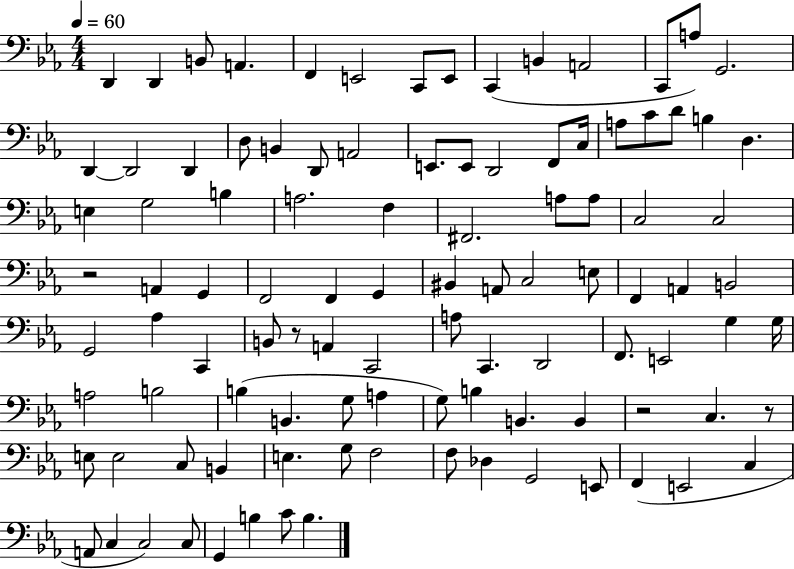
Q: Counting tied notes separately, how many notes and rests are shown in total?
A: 103